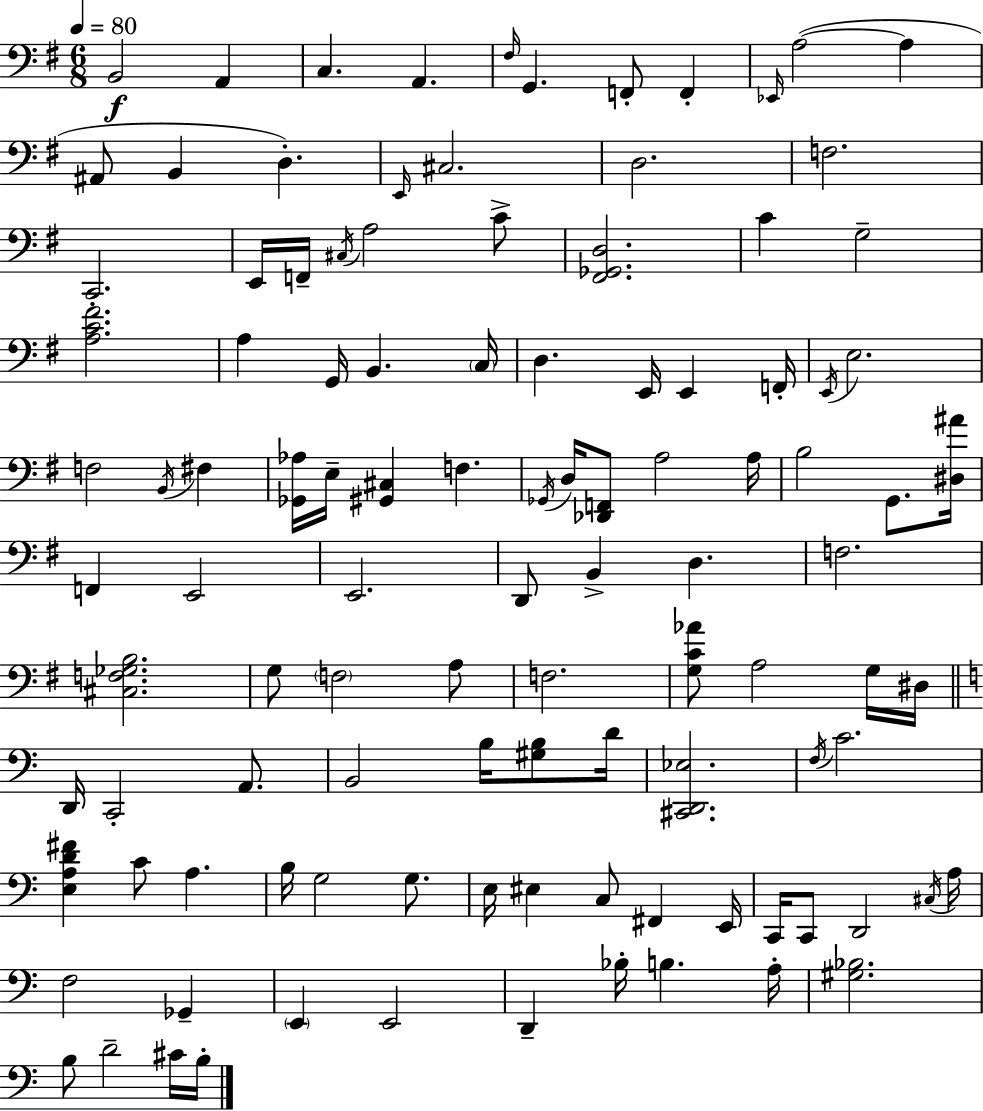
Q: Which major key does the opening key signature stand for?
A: G major